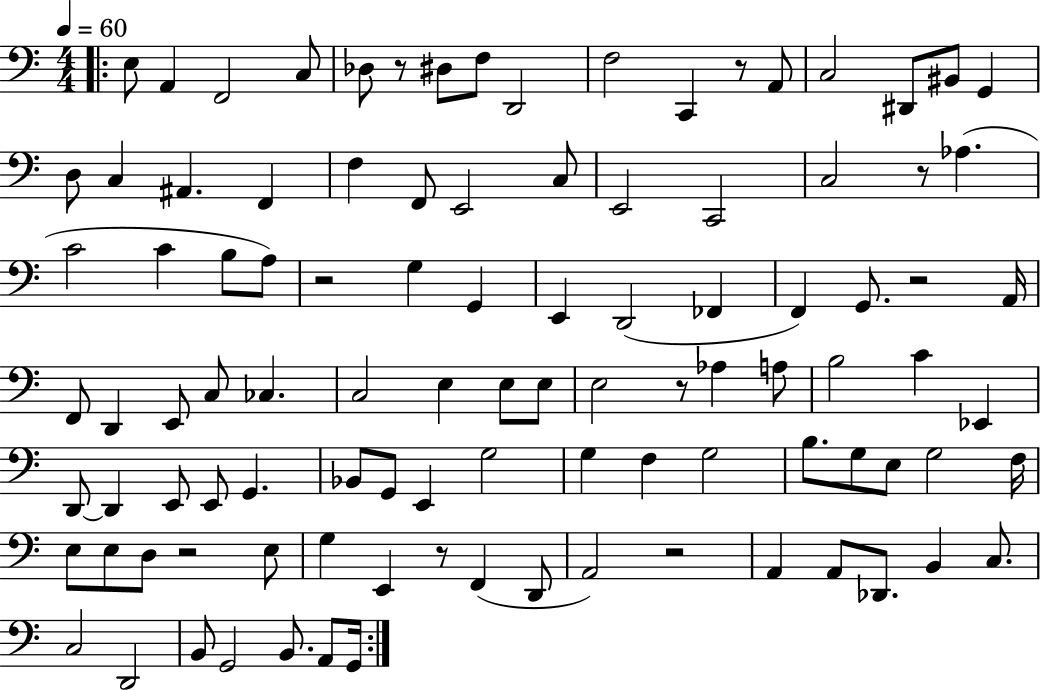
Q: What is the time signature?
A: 4/4